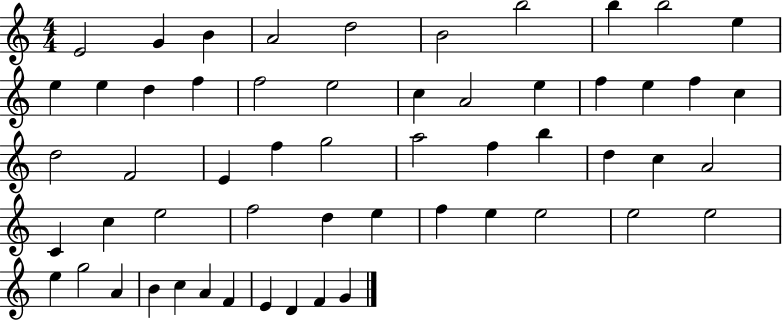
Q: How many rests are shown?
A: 0